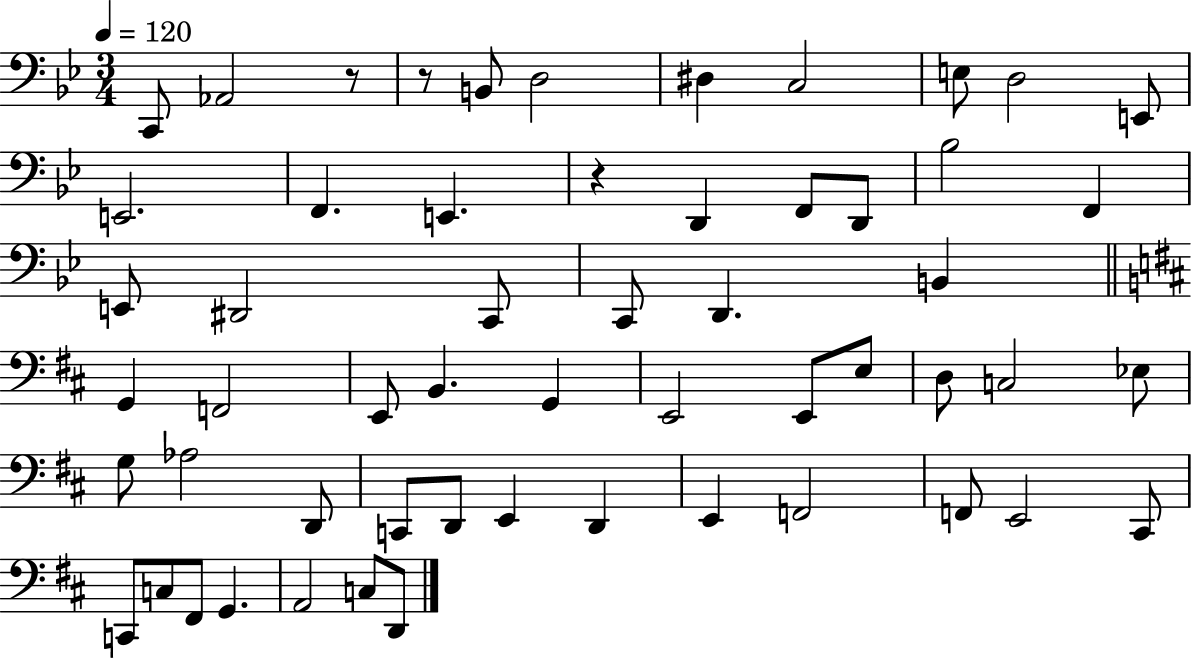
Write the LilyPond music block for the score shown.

{
  \clef bass
  \numericTimeSignature
  \time 3/4
  \key bes \major
  \tempo 4 = 120
  c,8 aes,2 r8 | r8 b,8 d2 | dis4 c2 | e8 d2 e,8 | \break e,2. | f,4. e,4. | r4 d,4 f,8 d,8 | bes2 f,4 | \break e,8 dis,2 c,8 | c,8 d,4. b,4 | \bar "||" \break \key b \minor g,4 f,2 | e,8 b,4. g,4 | e,2 e,8 e8 | d8 c2 ees8 | \break g8 aes2 d,8 | c,8 d,8 e,4 d,4 | e,4 f,2 | f,8 e,2 cis,8 | \break c,8 c8 fis,8 g,4. | a,2 c8 d,8 | \bar "|."
}